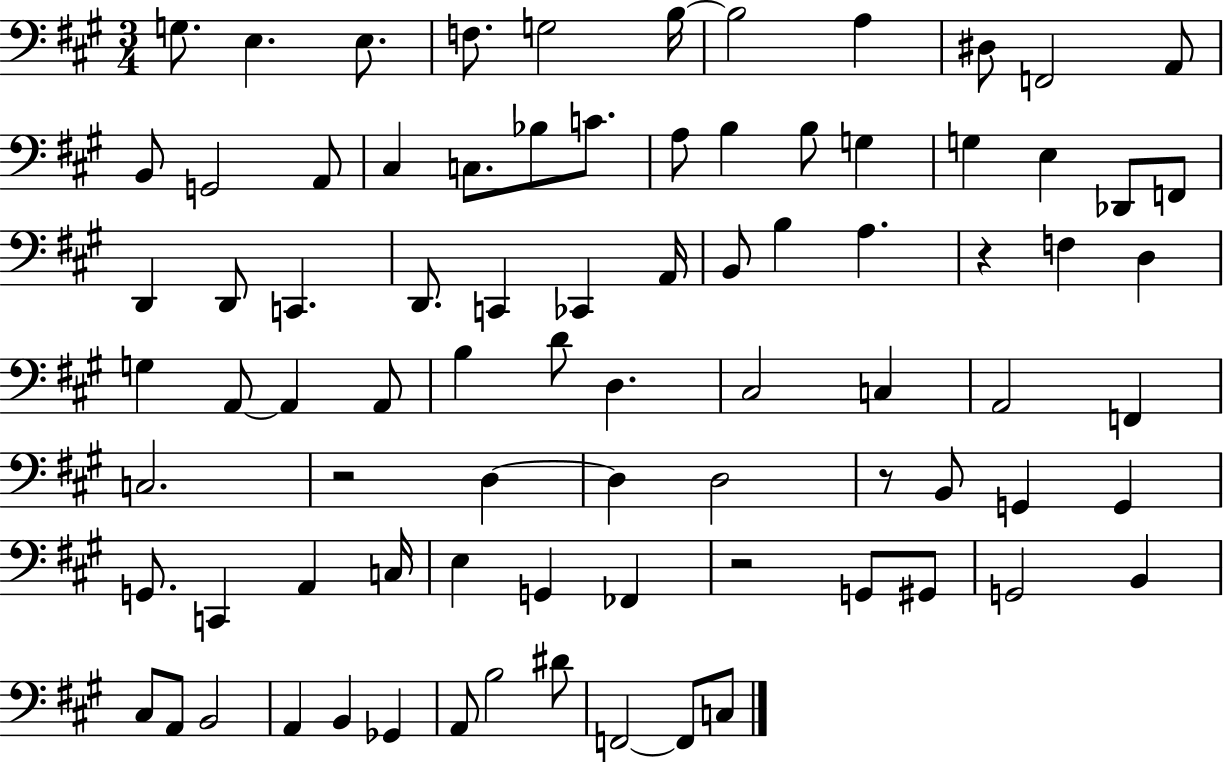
X:1
T:
M:3/4
L:1/8
K:A clef=bass
=G,3/2 E,3 E,3/2 | =F,3/2 =G,4 B,/2- | B,4 A,2 | ^D, =F,,4 A,, |
B,, =G,,4 A,, | C,2 =C,3/2 _B, =C3/2 | A, B,2 B, =G,2 | =G,2 E,2 _D,, =F,, |
D,,2 D,, =C,,3 | D,,3/2 =C,,2 _C,,2 A,,/2 | B,, B,2 A,3 | z2 =F,2 D,2 |
=G,2 A,,- A,,2 A,, | B,2 D D,3 | C,4 =C,2 | A,,4 =F,,2 |
=C,6 | z4 D,2- | D,2 D,4 | z B,, =G,,2 =G,,2 |
=G,,3/2 =C,,2 A,,2 =C,/2 | E,2 =G,,2 _F,,2 | z4 =G,, ^G,, | =G,,4 B,,2 |
C, A,, B,,4 | A,,2 B,,2 _G,,2 | A,, B,4 ^D | =F,,4- =F,, =C, |]